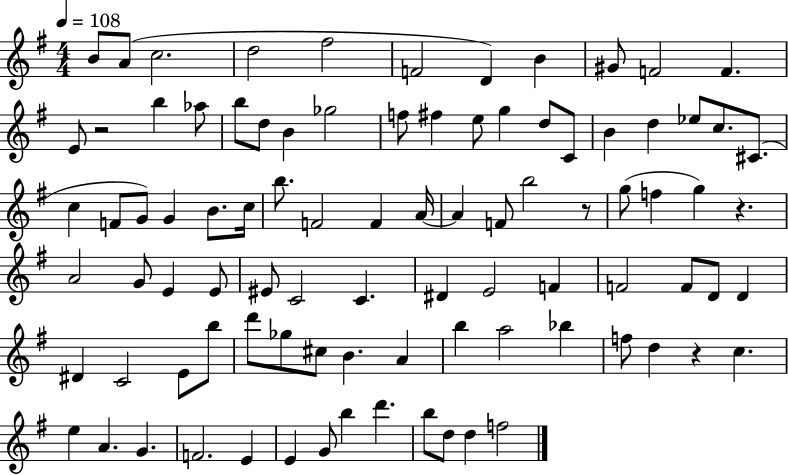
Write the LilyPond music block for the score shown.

{
  \clef treble
  \numericTimeSignature
  \time 4/4
  \key g \major
  \tempo 4 = 108
  b'8 a'8( c''2. | d''2 fis''2 | f'2 d'4) b'4 | gis'8 f'2 f'4. | \break e'8 r2 b''4 aes''8 | b''8 d''8 b'4 ges''2 | f''8 fis''4 e''8 g''4 d''8 c'8 | b'4 d''4 ees''8 c''8. cis'8.( | \break c''4 f'8 g'8) g'4 b'8. c''16 | b''8. f'2 f'4 a'16~ | a'4 f'8 b''2 r8 | g''8( f''4 g''4) r4. | \break a'2 g'8 e'4 e'8 | eis'8 c'2 c'4. | dis'4 e'2 f'4 | f'2 f'8 d'8 d'4 | \break dis'4 c'2 e'8 b''8 | d'''8 ges''8 cis''8 b'4. a'4 | b''4 a''2 bes''4 | f''8 d''4 r4 c''4. | \break e''4 a'4. g'4. | f'2. e'4 | e'4 g'8 b''4 d'''4. | b''8 d''8 d''4 f''2 | \break \bar "|."
}